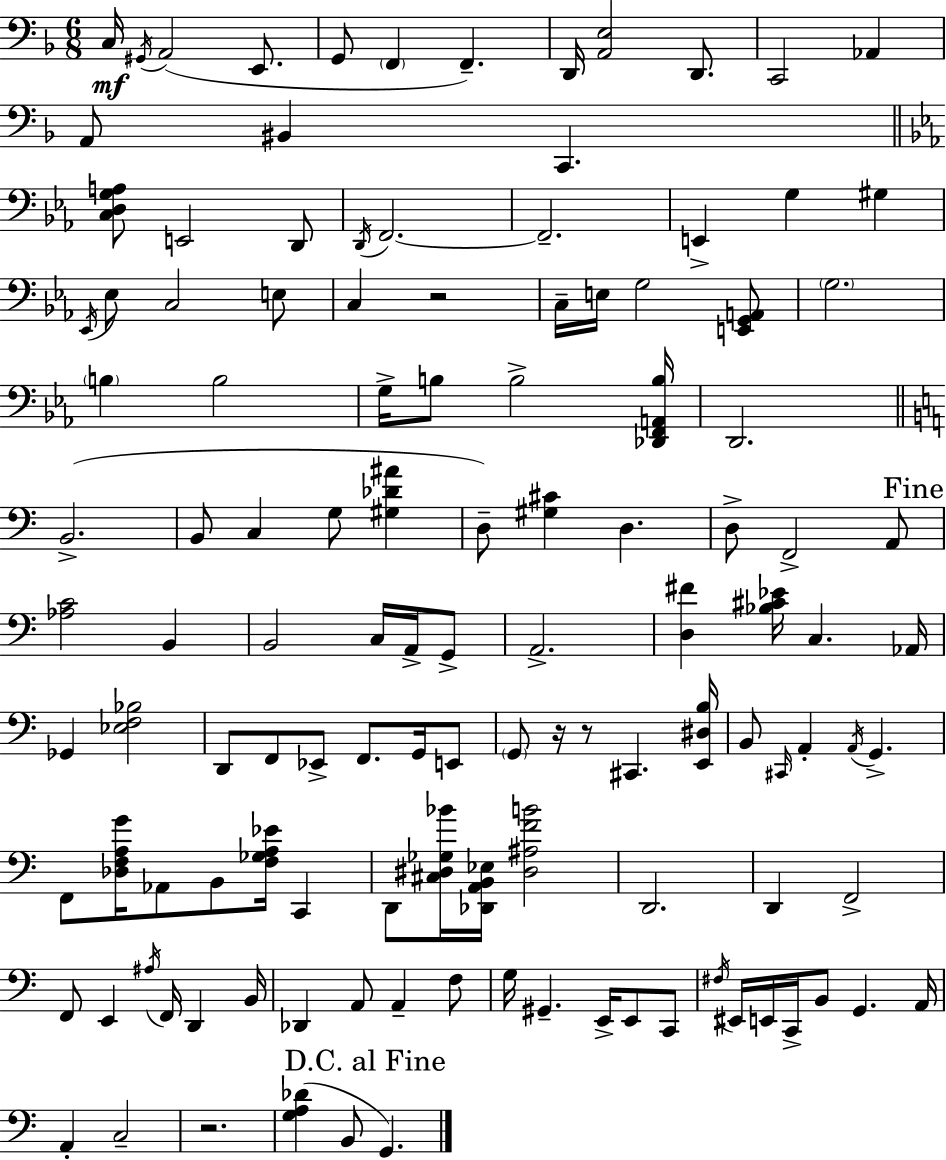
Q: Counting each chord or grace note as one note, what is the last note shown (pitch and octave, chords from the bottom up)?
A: G2